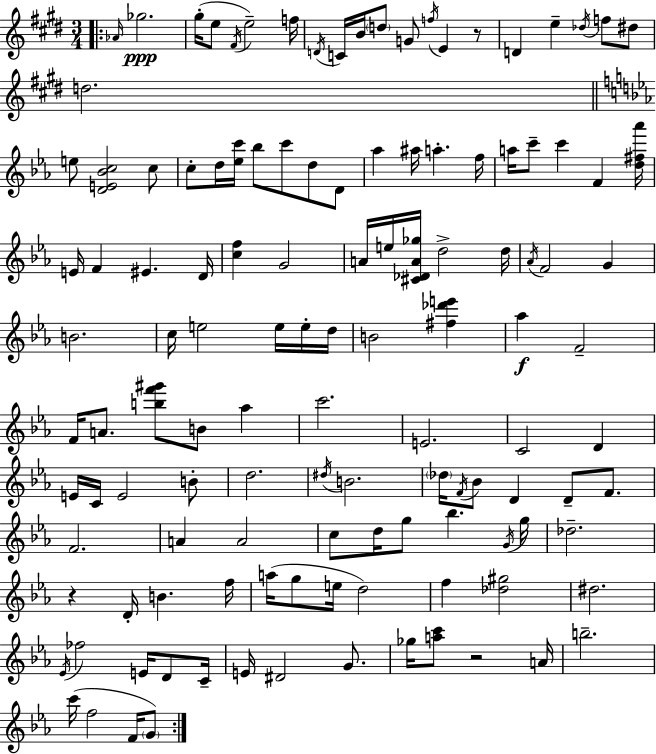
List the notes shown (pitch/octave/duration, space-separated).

{Ab4/s} Gb5/h. G#5/s E5/e {F#4/s} E5/h F5/s {D4/s} C4/s B4/s D5/e G4/e {F5/s} E4/q R/e D4/q E5/q {Db5/s} F5/e D#5/e D5/h. E5/e [D4,E4,Bb4,C5]/h C5/e C5/e D5/s [Eb5,C6]/s Bb5/e C6/e D5/e D4/e Ab5/q A#5/s A5/q. F5/s A5/s C6/e C6/q F4/q [D5,F#5,Ab6]/s E4/s F4/q E#4/q. D4/s [C5,F5]/q G4/h A4/s E5/s [C#4,Db4,A4,Gb5]/s D5/h D5/s {Ab4/s} F4/h G4/q B4/h. C5/s E5/h E5/s E5/s D5/s B4/h [F#5,Db6,E6]/q Ab5/q F4/h F4/s A4/e. [B5,F6,G#6]/e B4/e Ab5/q C6/h. E4/h. C4/h D4/q E4/s C4/s E4/h B4/e D5/h. {D#5/s} B4/h. Db5/s {F4/s} Bb4/e D4/q D4/e F4/e. F4/h. A4/q A4/h C5/e D5/s G5/e Bb5/q. {G4/s} G5/s Db5/h. R/q D4/s B4/q. F5/s A5/s G5/e E5/s D5/h F5/q [Db5,G#5]/h D#5/h. {Eb4/s} Fb5/h E4/s D4/e C4/s E4/s D#4/h G4/e. Gb5/s [A5,C6]/e R/h A4/s B5/h. C6/s F5/h F4/s G4/e